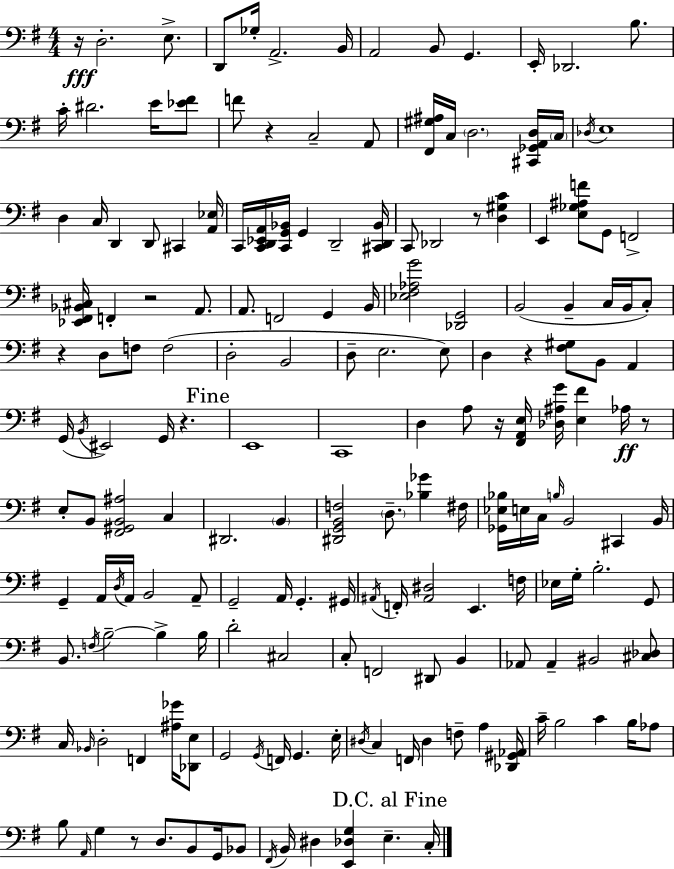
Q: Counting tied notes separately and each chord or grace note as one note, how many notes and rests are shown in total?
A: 180